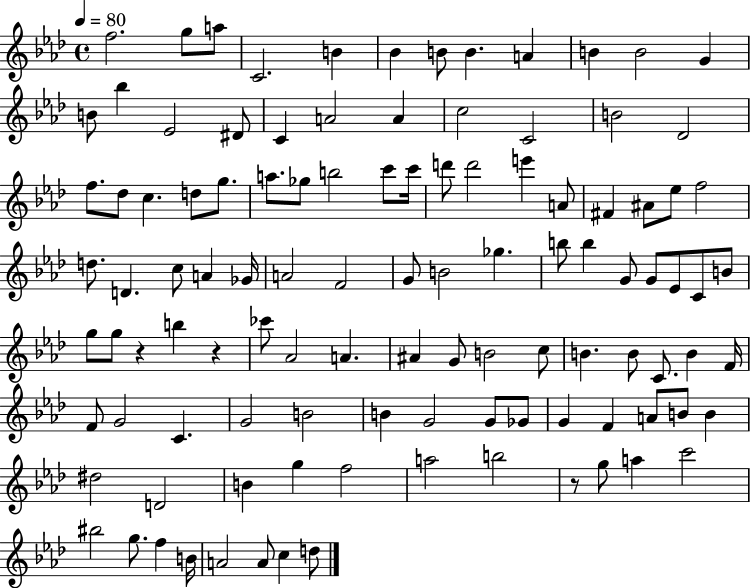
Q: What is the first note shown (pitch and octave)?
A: F5